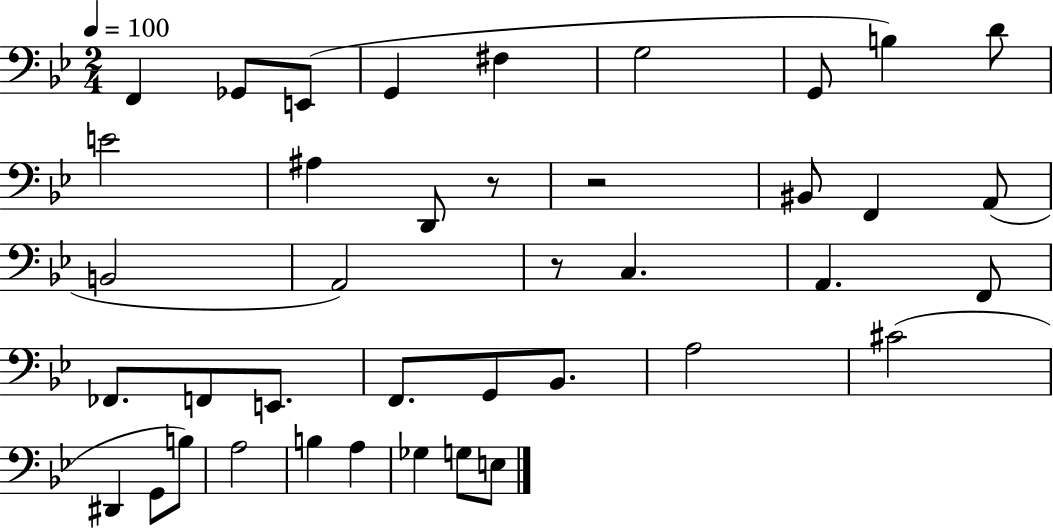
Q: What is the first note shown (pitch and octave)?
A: F2